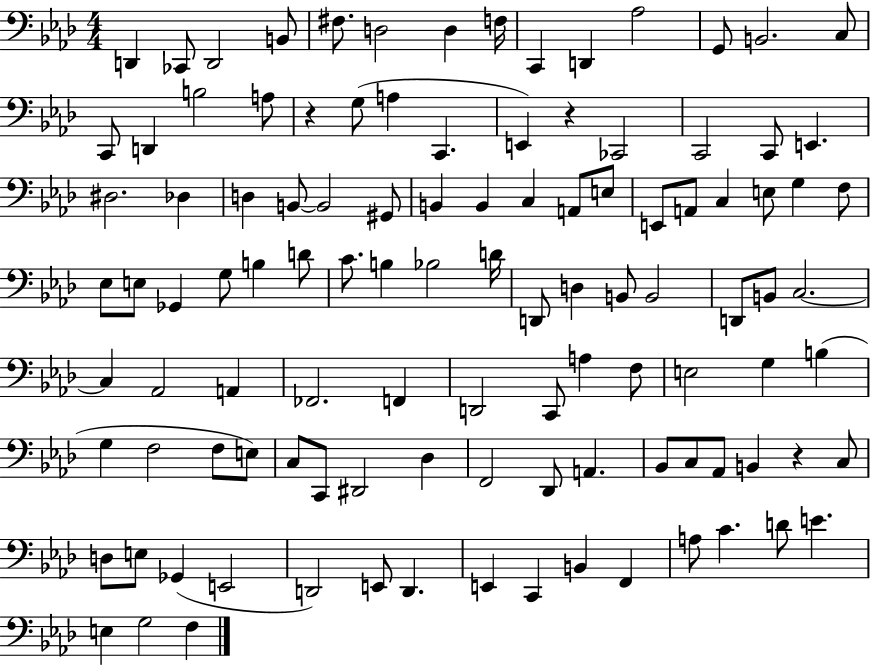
{
  \clef bass
  \numericTimeSignature
  \time 4/4
  \key aes \major
  d,4 ces,8 d,2 b,8 | fis8. d2 d4 f16 | c,4 d,4 aes2 | g,8 b,2. c8 | \break c,8 d,4 b2 a8 | r4 g8( a4 c,4. | e,4) r4 ces,2 | c,2 c,8 e,4. | \break dis2. des4 | d4 b,8~ b,2 gis,8 | b,4 b,4 c4 a,8 e8 | e,8 a,8 c4 e8 g4 f8 | \break ees8 e8 ges,4 g8 b4 d'8 | c'8. b4 bes2 d'16 | d,8 d4 b,8 b,2 | d,8 b,8 c2.~ | \break c4 aes,2 a,4 | fes,2. f,4 | d,2 c,8 a4 f8 | e2 g4 b4( | \break g4 f2 f8 e8) | c8 c,8 dis,2 des4 | f,2 des,8 a,4. | bes,8 c8 aes,8 b,4 r4 c8 | \break d8 e8 ges,4( e,2 | d,2) e,8 d,4. | e,4 c,4 b,4 f,4 | a8 c'4. d'8 e'4. | \break e4 g2 f4 | \bar "|."
}